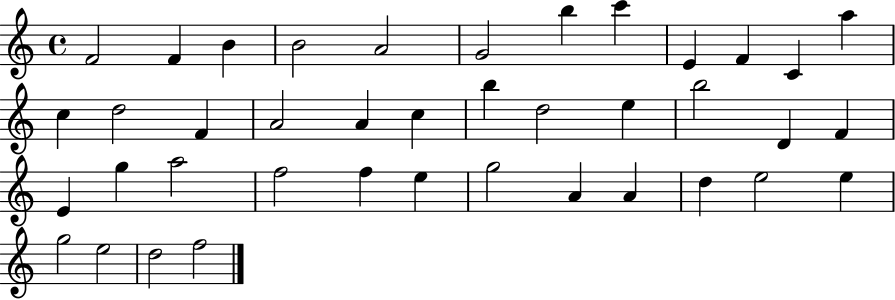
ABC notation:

X:1
T:
M:C
L:1/8
K:C
F4 F2 B2 | B4 A4 | G4 b2 c'2 | E2 F2 C2 a2 |
c2 d4 F2 | A4 A2 c2 | b2 d4 e2 | b4 D2 F2 |
E2 g2 a4 | f4 f2 e2 | g4 A2 A2 | d2 e4 e2 |
g4 e4 | d4 f4 |]